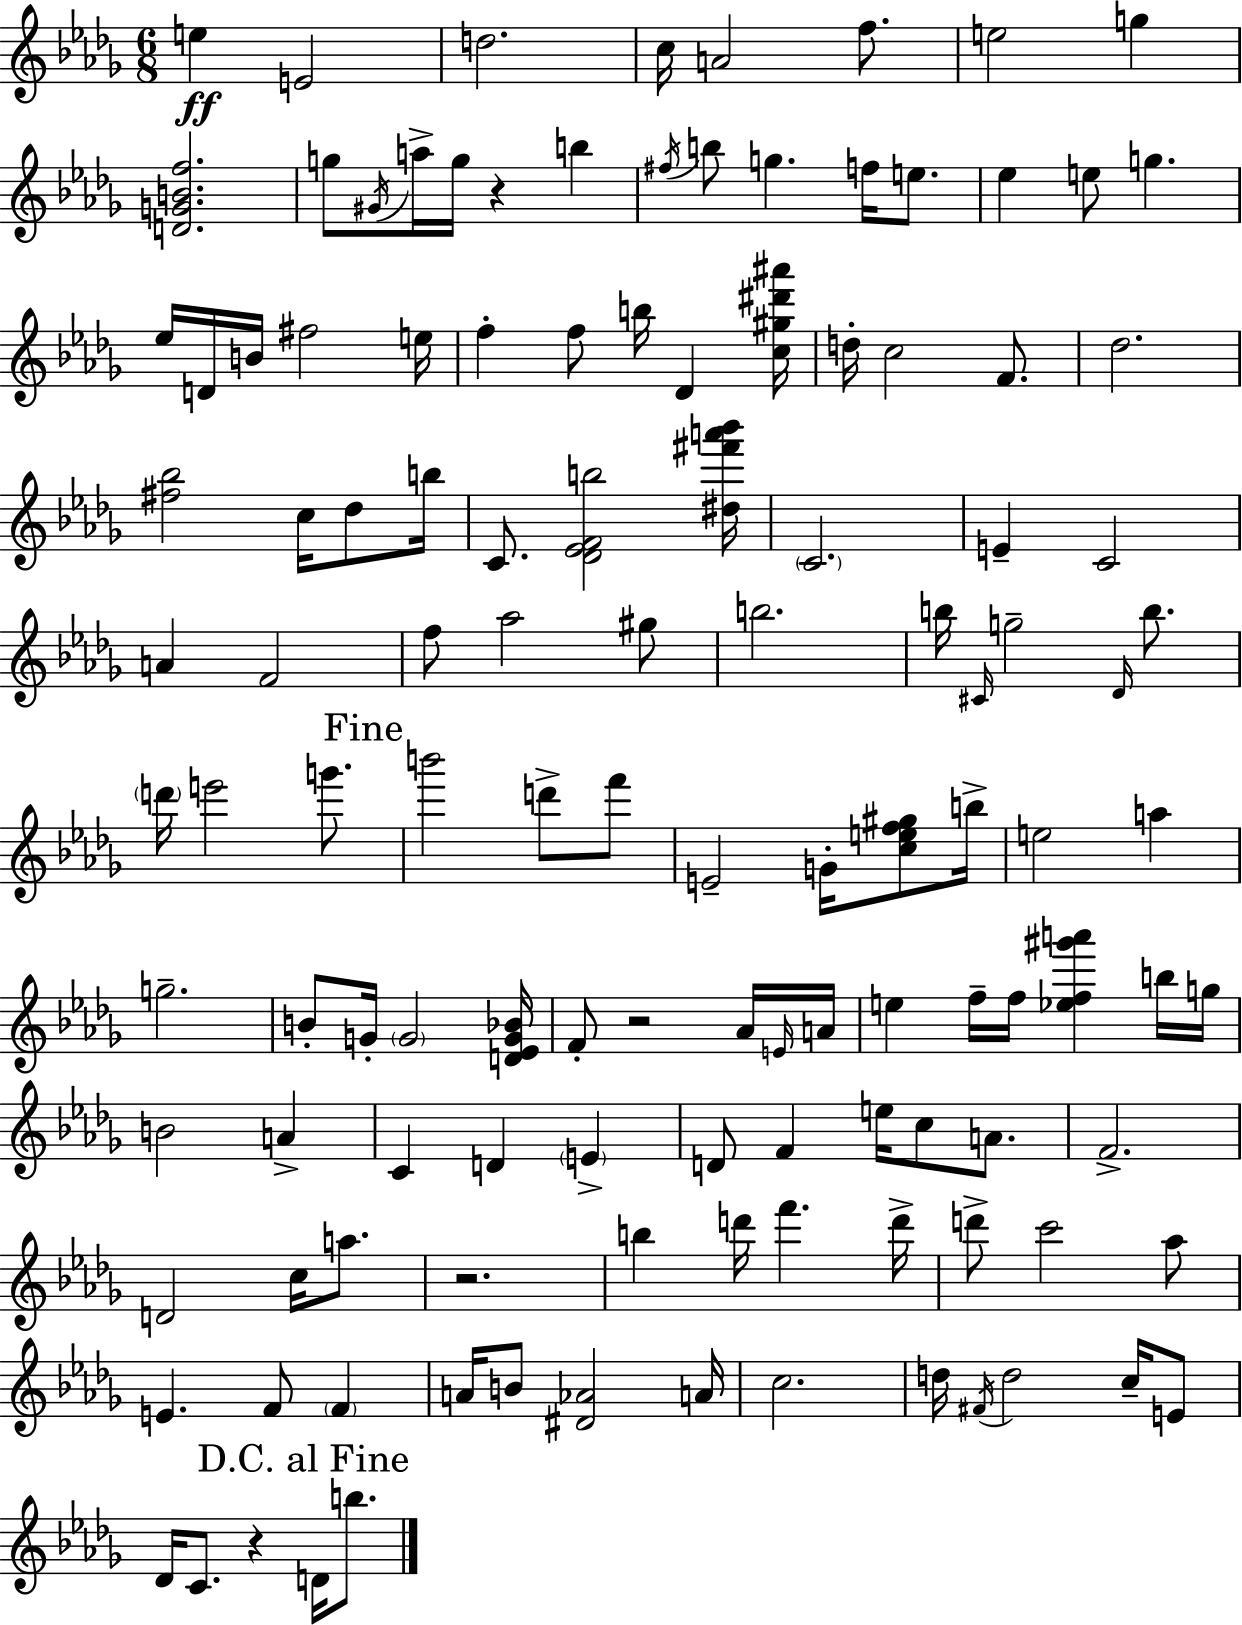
X:1
T:
M:6/8
L:1/8
K:Bbm
!ff!=e2 =E4 | =d6 | c/2 =A4 f3/2 | =e4 =g2 |
[=D=G=Bf]6 | =g {/^G/2} !accent!=a/2 =g/2 z2 =b2 | {/^f/2} =b =g3 =f/2 =e3/2 | e2 =e =g3 |
e/2 =D/2 =B/2 ^f4 =e/2 | .f2 f =b/2 D2 [c^g^d'^a']/2 | .=d/2 c4 F3/2 | d6 |
[^fb]4 c/2 d =b/2 | C3/2 [DEF=b]4 [^d^f'=a'_b']/2 | C6 | !tenuto!=E2 C4 |
=A2 F4 | f a4 ^g | =b6 | =b/2 {^C/2} !tenuto!=g4 {D/2} =b3/2 |
=d'/2 =e'4 =g'3/2 "^Fine"| =b'4 !accent!=d' f' | !tenuto!=E4 .=G/2 [c=ef^g] !accent!=b/2 | =e4 =a2 |
!tenuto!=g6 | .=B .=G/2 =G4 [=DE=G_B]/2 | .F z4 A/2 {=E/2} =A/2 | =e2 !tenuto!f/2 f/2 [_ef^g'=a']2 =b/2 =g/2 |
=B4 !accent!=A2 | C2 =D2 !accent!=E2 | =D F2 =e/2 c =A3/2 | !accent!F6 |
=D4 c/2 =a3/2 | z6 | =b2 =d'/2 f'3 !accent!=d'/2 | !accent!=d' c'4 a |
=E3 F F2 | =A/2 =B [^D_A]4 =A/2 | c6 | =d/2 {/^F/2} =d4 !tenuto!c/2 =E |
D/2 C3/2 z2 =D/2 =b3/2 "^D.C. al Fine"|]